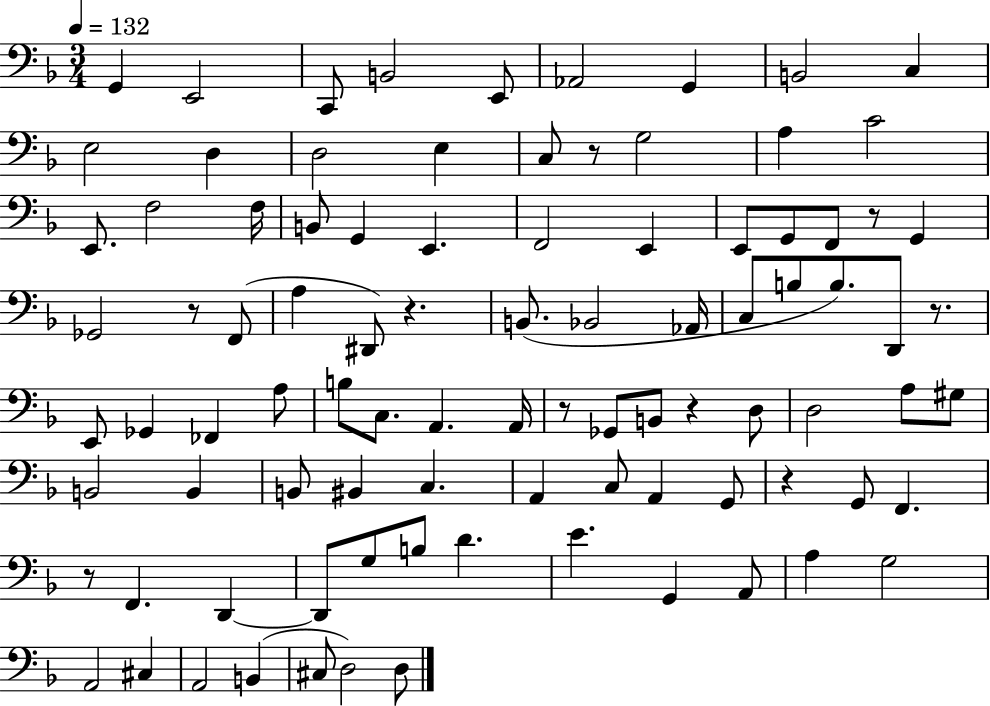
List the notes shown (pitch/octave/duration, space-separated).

G2/q E2/h C2/e B2/h E2/e Ab2/h G2/q B2/h C3/q E3/h D3/q D3/h E3/q C3/e R/e G3/h A3/q C4/h E2/e. F3/h F3/s B2/e G2/q E2/q. F2/h E2/q E2/e G2/e F2/e R/e G2/q Gb2/h R/e F2/e A3/q D#2/e R/q. B2/e. Bb2/h Ab2/s C3/e B3/e B3/e. D2/e R/e. E2/e Gb2/q Fb2/q A3/e B3/e C3/e. A2/q. A2/s R/e Gb2/e B2/e R/q D3/e D3/h A3/e G#3/e B2/h B2/q B2/e B#2/q C3/q. A2/q C3/e A2/q G2/e R/q G2/e F2/q. R/e F2/q. D2/q D2/e G3/e B3/e D4/q. E4/q. G2/q A2/e A3/q G3/h A2/h C#3/q A2/h B2/q C#3/e D3/h D3/e